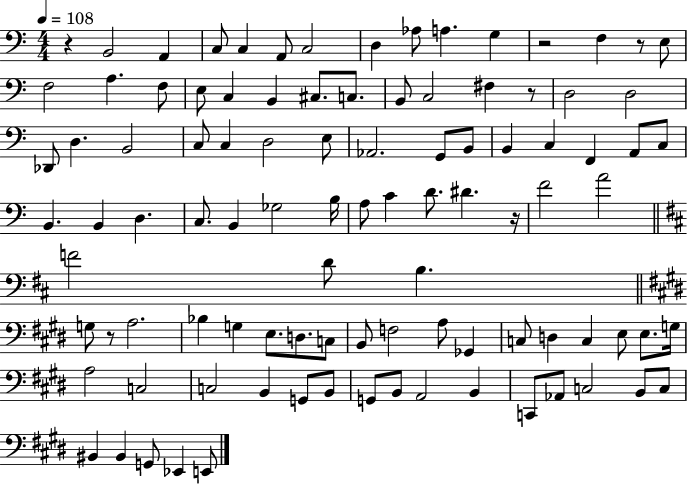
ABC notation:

X:1
T:
M:4/4
L:1/8
Q:1/4=108
K:C clef=bass
z2 B,,4 A,,2 | C, C,2 A,, C,4 | D,2 _A, =A,3 G,2 | z4 F,2 z E, |
F,4 A,3 F, | E, C,2 B,,2 ^C,3/2 =C,3/2 | B,, C,4 ^F,2 z | D,4 D,4 |
_D,, =D,3 B,,4 | C, C,2 D,4 E, | _A,,6 G,, B,, | B,,2 C,2 F,,2 A,, C, |
B,,3 B,,2 D,3 | C,3/2 B,,2 _G,4 B,/2 | A, C2 D3/2 ^D3 z/2 | F4 A4 ||
K:D clef=bass
=F4 D B,3 ||
K:E clef=bass
=G, z A,6 | _B,2 =G,2 E,3/2 =D,3/2 =C, | B,, =F,4 A, _G,,2 | =C, =D,2 =C,2 E, E,3/2 =G,/2 |
A,4 =C,4 | =C,4 B,,2 =G,, B,, | =G,, B,, A,,4 B,,2 | =C,, _A,, =C,4 B,, =C, |
^B,,2 ^B,,2 =G,, _E,,2 =E,, |]